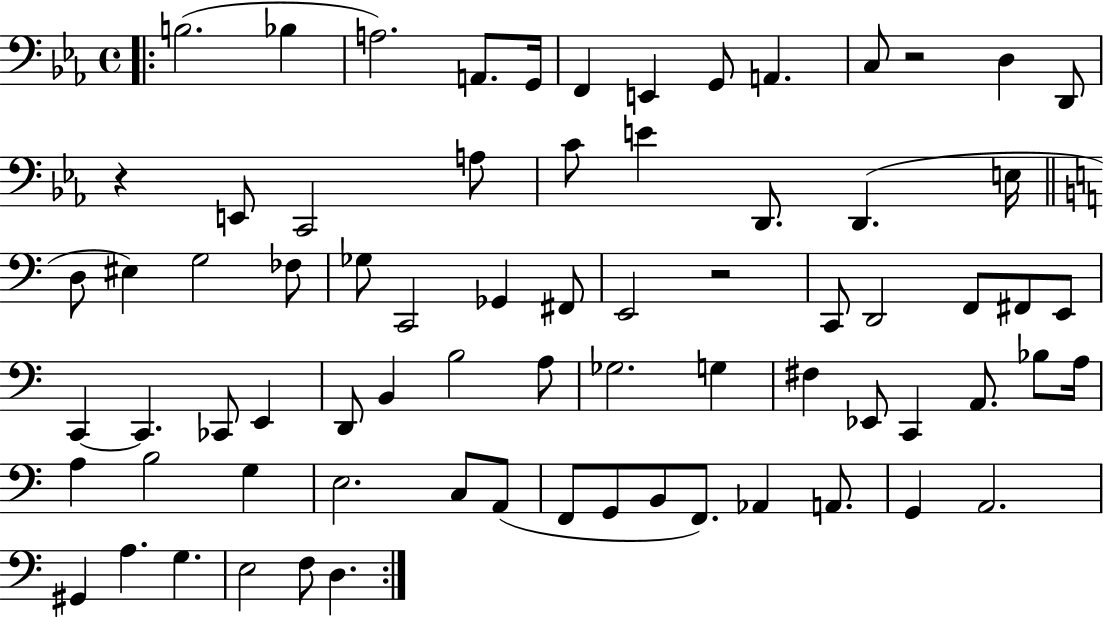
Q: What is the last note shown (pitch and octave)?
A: D3